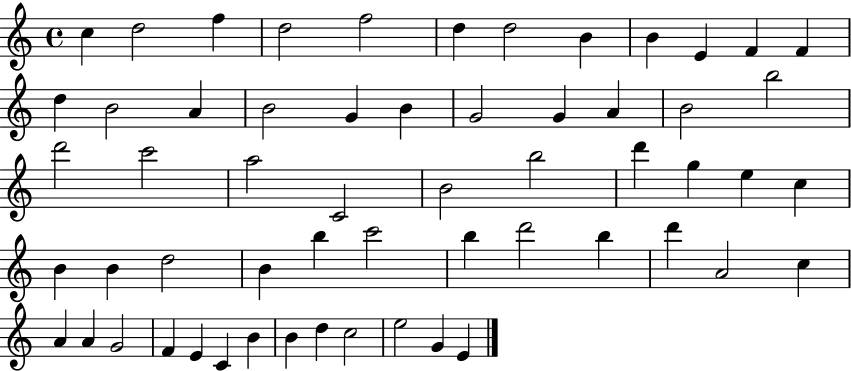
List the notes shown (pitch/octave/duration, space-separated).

C5/q D5/h F5/q D5/h F5/h D5/q D5/h B4/q B4/q E4/q F4/q F4/q D5/q B4/h A4/q B4/h G4/q B4/q G4/h G4/q A4/q B4/h B5/h D6/h C6/h A5/h C4/h B4/h B5/h D6/q G5/q E5/q C5/q B4/q B4/q D5/h B4/q B5/q C6/h B5/q D6/h B5/q D6/q A4/h C5/q A4/q A4/q G4/h F4/q E4/q C4/q B4/q B4/q D5/q C5/h E5/h G4/q E4/q